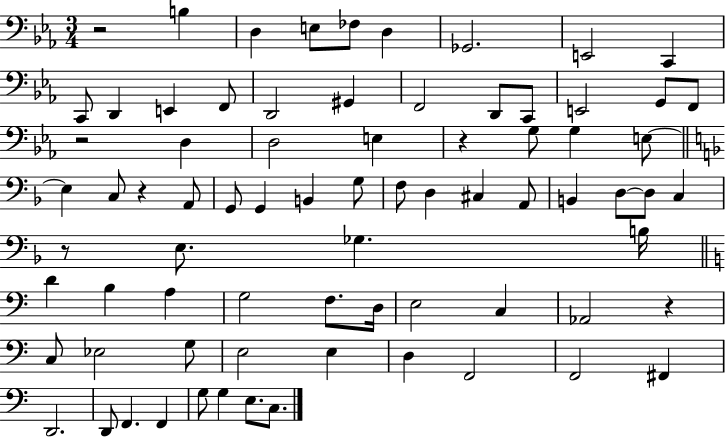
R/h B3/q D3/q E3/e Fb3/e D3/q Gb2/h. E2/h C2/q C2/e D2/q E2/q F2/e D2/h G#2/q F2/h D2/e C2/e E2/h G2/e F2/e R/h D3/q D3/h E3/q R/q G3/e G3/q E3/e E3/q C3/e R/q A2/e G2/e G2/q B2/q G3/e F3/e D3/q C#3/q A2/e B2/q D3/e D3/e C3/q R/e E3/e. Gb3/q. B3/s D4/q B3/q A3/q G3/h F3/e. D3/s E3/h C3/q Ab2/h R/q C3/e Eb3/h G3/e E3/h E3/q D3/q F2/h F2/h F#2/q D2/h. D2/e F2/q. F2/q G3/e G3/q E3/e. C3/e.